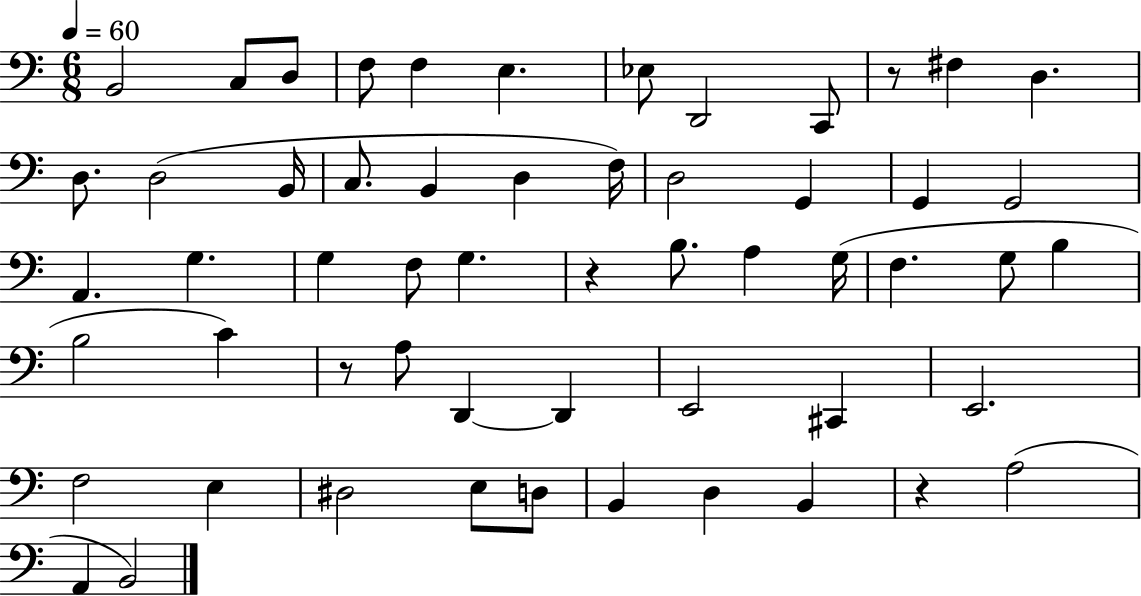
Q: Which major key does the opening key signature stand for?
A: C major